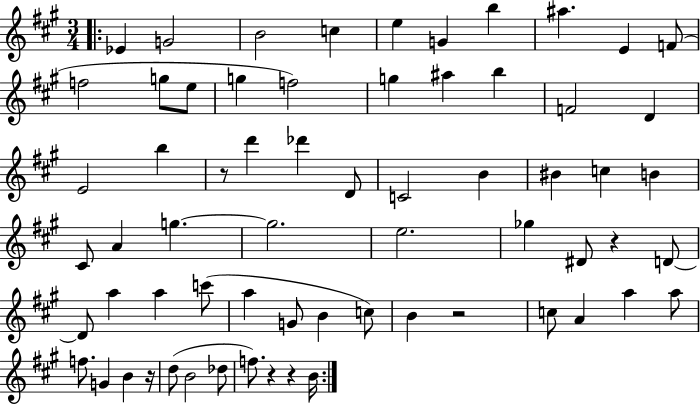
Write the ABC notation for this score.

X:1
T:
M:3/4
L:1/8
K:A
|: _E2 =G4 | B4 =c2 | e2 =G2 b2 | ^a3 E2 (=F |
=f4 =g e | =g2 =f4) | =g2 ^a2 b2 | =F4 D2 |
E4 b2 | z d'2 _d'2 =D | =C4 B2 | ^B2 =c2 =B2 |
C A2 =g3- | =g6 | e6 | _g2 ^D z2 =D- |
D a2 a2 (=c' | a2 =G B2 =c) | B2 z4 | =c A2 a2 a |
=f3/2 =G2 B2 z/2 | (d B4 _d | =f3/2) z2 z2 B/2 :|